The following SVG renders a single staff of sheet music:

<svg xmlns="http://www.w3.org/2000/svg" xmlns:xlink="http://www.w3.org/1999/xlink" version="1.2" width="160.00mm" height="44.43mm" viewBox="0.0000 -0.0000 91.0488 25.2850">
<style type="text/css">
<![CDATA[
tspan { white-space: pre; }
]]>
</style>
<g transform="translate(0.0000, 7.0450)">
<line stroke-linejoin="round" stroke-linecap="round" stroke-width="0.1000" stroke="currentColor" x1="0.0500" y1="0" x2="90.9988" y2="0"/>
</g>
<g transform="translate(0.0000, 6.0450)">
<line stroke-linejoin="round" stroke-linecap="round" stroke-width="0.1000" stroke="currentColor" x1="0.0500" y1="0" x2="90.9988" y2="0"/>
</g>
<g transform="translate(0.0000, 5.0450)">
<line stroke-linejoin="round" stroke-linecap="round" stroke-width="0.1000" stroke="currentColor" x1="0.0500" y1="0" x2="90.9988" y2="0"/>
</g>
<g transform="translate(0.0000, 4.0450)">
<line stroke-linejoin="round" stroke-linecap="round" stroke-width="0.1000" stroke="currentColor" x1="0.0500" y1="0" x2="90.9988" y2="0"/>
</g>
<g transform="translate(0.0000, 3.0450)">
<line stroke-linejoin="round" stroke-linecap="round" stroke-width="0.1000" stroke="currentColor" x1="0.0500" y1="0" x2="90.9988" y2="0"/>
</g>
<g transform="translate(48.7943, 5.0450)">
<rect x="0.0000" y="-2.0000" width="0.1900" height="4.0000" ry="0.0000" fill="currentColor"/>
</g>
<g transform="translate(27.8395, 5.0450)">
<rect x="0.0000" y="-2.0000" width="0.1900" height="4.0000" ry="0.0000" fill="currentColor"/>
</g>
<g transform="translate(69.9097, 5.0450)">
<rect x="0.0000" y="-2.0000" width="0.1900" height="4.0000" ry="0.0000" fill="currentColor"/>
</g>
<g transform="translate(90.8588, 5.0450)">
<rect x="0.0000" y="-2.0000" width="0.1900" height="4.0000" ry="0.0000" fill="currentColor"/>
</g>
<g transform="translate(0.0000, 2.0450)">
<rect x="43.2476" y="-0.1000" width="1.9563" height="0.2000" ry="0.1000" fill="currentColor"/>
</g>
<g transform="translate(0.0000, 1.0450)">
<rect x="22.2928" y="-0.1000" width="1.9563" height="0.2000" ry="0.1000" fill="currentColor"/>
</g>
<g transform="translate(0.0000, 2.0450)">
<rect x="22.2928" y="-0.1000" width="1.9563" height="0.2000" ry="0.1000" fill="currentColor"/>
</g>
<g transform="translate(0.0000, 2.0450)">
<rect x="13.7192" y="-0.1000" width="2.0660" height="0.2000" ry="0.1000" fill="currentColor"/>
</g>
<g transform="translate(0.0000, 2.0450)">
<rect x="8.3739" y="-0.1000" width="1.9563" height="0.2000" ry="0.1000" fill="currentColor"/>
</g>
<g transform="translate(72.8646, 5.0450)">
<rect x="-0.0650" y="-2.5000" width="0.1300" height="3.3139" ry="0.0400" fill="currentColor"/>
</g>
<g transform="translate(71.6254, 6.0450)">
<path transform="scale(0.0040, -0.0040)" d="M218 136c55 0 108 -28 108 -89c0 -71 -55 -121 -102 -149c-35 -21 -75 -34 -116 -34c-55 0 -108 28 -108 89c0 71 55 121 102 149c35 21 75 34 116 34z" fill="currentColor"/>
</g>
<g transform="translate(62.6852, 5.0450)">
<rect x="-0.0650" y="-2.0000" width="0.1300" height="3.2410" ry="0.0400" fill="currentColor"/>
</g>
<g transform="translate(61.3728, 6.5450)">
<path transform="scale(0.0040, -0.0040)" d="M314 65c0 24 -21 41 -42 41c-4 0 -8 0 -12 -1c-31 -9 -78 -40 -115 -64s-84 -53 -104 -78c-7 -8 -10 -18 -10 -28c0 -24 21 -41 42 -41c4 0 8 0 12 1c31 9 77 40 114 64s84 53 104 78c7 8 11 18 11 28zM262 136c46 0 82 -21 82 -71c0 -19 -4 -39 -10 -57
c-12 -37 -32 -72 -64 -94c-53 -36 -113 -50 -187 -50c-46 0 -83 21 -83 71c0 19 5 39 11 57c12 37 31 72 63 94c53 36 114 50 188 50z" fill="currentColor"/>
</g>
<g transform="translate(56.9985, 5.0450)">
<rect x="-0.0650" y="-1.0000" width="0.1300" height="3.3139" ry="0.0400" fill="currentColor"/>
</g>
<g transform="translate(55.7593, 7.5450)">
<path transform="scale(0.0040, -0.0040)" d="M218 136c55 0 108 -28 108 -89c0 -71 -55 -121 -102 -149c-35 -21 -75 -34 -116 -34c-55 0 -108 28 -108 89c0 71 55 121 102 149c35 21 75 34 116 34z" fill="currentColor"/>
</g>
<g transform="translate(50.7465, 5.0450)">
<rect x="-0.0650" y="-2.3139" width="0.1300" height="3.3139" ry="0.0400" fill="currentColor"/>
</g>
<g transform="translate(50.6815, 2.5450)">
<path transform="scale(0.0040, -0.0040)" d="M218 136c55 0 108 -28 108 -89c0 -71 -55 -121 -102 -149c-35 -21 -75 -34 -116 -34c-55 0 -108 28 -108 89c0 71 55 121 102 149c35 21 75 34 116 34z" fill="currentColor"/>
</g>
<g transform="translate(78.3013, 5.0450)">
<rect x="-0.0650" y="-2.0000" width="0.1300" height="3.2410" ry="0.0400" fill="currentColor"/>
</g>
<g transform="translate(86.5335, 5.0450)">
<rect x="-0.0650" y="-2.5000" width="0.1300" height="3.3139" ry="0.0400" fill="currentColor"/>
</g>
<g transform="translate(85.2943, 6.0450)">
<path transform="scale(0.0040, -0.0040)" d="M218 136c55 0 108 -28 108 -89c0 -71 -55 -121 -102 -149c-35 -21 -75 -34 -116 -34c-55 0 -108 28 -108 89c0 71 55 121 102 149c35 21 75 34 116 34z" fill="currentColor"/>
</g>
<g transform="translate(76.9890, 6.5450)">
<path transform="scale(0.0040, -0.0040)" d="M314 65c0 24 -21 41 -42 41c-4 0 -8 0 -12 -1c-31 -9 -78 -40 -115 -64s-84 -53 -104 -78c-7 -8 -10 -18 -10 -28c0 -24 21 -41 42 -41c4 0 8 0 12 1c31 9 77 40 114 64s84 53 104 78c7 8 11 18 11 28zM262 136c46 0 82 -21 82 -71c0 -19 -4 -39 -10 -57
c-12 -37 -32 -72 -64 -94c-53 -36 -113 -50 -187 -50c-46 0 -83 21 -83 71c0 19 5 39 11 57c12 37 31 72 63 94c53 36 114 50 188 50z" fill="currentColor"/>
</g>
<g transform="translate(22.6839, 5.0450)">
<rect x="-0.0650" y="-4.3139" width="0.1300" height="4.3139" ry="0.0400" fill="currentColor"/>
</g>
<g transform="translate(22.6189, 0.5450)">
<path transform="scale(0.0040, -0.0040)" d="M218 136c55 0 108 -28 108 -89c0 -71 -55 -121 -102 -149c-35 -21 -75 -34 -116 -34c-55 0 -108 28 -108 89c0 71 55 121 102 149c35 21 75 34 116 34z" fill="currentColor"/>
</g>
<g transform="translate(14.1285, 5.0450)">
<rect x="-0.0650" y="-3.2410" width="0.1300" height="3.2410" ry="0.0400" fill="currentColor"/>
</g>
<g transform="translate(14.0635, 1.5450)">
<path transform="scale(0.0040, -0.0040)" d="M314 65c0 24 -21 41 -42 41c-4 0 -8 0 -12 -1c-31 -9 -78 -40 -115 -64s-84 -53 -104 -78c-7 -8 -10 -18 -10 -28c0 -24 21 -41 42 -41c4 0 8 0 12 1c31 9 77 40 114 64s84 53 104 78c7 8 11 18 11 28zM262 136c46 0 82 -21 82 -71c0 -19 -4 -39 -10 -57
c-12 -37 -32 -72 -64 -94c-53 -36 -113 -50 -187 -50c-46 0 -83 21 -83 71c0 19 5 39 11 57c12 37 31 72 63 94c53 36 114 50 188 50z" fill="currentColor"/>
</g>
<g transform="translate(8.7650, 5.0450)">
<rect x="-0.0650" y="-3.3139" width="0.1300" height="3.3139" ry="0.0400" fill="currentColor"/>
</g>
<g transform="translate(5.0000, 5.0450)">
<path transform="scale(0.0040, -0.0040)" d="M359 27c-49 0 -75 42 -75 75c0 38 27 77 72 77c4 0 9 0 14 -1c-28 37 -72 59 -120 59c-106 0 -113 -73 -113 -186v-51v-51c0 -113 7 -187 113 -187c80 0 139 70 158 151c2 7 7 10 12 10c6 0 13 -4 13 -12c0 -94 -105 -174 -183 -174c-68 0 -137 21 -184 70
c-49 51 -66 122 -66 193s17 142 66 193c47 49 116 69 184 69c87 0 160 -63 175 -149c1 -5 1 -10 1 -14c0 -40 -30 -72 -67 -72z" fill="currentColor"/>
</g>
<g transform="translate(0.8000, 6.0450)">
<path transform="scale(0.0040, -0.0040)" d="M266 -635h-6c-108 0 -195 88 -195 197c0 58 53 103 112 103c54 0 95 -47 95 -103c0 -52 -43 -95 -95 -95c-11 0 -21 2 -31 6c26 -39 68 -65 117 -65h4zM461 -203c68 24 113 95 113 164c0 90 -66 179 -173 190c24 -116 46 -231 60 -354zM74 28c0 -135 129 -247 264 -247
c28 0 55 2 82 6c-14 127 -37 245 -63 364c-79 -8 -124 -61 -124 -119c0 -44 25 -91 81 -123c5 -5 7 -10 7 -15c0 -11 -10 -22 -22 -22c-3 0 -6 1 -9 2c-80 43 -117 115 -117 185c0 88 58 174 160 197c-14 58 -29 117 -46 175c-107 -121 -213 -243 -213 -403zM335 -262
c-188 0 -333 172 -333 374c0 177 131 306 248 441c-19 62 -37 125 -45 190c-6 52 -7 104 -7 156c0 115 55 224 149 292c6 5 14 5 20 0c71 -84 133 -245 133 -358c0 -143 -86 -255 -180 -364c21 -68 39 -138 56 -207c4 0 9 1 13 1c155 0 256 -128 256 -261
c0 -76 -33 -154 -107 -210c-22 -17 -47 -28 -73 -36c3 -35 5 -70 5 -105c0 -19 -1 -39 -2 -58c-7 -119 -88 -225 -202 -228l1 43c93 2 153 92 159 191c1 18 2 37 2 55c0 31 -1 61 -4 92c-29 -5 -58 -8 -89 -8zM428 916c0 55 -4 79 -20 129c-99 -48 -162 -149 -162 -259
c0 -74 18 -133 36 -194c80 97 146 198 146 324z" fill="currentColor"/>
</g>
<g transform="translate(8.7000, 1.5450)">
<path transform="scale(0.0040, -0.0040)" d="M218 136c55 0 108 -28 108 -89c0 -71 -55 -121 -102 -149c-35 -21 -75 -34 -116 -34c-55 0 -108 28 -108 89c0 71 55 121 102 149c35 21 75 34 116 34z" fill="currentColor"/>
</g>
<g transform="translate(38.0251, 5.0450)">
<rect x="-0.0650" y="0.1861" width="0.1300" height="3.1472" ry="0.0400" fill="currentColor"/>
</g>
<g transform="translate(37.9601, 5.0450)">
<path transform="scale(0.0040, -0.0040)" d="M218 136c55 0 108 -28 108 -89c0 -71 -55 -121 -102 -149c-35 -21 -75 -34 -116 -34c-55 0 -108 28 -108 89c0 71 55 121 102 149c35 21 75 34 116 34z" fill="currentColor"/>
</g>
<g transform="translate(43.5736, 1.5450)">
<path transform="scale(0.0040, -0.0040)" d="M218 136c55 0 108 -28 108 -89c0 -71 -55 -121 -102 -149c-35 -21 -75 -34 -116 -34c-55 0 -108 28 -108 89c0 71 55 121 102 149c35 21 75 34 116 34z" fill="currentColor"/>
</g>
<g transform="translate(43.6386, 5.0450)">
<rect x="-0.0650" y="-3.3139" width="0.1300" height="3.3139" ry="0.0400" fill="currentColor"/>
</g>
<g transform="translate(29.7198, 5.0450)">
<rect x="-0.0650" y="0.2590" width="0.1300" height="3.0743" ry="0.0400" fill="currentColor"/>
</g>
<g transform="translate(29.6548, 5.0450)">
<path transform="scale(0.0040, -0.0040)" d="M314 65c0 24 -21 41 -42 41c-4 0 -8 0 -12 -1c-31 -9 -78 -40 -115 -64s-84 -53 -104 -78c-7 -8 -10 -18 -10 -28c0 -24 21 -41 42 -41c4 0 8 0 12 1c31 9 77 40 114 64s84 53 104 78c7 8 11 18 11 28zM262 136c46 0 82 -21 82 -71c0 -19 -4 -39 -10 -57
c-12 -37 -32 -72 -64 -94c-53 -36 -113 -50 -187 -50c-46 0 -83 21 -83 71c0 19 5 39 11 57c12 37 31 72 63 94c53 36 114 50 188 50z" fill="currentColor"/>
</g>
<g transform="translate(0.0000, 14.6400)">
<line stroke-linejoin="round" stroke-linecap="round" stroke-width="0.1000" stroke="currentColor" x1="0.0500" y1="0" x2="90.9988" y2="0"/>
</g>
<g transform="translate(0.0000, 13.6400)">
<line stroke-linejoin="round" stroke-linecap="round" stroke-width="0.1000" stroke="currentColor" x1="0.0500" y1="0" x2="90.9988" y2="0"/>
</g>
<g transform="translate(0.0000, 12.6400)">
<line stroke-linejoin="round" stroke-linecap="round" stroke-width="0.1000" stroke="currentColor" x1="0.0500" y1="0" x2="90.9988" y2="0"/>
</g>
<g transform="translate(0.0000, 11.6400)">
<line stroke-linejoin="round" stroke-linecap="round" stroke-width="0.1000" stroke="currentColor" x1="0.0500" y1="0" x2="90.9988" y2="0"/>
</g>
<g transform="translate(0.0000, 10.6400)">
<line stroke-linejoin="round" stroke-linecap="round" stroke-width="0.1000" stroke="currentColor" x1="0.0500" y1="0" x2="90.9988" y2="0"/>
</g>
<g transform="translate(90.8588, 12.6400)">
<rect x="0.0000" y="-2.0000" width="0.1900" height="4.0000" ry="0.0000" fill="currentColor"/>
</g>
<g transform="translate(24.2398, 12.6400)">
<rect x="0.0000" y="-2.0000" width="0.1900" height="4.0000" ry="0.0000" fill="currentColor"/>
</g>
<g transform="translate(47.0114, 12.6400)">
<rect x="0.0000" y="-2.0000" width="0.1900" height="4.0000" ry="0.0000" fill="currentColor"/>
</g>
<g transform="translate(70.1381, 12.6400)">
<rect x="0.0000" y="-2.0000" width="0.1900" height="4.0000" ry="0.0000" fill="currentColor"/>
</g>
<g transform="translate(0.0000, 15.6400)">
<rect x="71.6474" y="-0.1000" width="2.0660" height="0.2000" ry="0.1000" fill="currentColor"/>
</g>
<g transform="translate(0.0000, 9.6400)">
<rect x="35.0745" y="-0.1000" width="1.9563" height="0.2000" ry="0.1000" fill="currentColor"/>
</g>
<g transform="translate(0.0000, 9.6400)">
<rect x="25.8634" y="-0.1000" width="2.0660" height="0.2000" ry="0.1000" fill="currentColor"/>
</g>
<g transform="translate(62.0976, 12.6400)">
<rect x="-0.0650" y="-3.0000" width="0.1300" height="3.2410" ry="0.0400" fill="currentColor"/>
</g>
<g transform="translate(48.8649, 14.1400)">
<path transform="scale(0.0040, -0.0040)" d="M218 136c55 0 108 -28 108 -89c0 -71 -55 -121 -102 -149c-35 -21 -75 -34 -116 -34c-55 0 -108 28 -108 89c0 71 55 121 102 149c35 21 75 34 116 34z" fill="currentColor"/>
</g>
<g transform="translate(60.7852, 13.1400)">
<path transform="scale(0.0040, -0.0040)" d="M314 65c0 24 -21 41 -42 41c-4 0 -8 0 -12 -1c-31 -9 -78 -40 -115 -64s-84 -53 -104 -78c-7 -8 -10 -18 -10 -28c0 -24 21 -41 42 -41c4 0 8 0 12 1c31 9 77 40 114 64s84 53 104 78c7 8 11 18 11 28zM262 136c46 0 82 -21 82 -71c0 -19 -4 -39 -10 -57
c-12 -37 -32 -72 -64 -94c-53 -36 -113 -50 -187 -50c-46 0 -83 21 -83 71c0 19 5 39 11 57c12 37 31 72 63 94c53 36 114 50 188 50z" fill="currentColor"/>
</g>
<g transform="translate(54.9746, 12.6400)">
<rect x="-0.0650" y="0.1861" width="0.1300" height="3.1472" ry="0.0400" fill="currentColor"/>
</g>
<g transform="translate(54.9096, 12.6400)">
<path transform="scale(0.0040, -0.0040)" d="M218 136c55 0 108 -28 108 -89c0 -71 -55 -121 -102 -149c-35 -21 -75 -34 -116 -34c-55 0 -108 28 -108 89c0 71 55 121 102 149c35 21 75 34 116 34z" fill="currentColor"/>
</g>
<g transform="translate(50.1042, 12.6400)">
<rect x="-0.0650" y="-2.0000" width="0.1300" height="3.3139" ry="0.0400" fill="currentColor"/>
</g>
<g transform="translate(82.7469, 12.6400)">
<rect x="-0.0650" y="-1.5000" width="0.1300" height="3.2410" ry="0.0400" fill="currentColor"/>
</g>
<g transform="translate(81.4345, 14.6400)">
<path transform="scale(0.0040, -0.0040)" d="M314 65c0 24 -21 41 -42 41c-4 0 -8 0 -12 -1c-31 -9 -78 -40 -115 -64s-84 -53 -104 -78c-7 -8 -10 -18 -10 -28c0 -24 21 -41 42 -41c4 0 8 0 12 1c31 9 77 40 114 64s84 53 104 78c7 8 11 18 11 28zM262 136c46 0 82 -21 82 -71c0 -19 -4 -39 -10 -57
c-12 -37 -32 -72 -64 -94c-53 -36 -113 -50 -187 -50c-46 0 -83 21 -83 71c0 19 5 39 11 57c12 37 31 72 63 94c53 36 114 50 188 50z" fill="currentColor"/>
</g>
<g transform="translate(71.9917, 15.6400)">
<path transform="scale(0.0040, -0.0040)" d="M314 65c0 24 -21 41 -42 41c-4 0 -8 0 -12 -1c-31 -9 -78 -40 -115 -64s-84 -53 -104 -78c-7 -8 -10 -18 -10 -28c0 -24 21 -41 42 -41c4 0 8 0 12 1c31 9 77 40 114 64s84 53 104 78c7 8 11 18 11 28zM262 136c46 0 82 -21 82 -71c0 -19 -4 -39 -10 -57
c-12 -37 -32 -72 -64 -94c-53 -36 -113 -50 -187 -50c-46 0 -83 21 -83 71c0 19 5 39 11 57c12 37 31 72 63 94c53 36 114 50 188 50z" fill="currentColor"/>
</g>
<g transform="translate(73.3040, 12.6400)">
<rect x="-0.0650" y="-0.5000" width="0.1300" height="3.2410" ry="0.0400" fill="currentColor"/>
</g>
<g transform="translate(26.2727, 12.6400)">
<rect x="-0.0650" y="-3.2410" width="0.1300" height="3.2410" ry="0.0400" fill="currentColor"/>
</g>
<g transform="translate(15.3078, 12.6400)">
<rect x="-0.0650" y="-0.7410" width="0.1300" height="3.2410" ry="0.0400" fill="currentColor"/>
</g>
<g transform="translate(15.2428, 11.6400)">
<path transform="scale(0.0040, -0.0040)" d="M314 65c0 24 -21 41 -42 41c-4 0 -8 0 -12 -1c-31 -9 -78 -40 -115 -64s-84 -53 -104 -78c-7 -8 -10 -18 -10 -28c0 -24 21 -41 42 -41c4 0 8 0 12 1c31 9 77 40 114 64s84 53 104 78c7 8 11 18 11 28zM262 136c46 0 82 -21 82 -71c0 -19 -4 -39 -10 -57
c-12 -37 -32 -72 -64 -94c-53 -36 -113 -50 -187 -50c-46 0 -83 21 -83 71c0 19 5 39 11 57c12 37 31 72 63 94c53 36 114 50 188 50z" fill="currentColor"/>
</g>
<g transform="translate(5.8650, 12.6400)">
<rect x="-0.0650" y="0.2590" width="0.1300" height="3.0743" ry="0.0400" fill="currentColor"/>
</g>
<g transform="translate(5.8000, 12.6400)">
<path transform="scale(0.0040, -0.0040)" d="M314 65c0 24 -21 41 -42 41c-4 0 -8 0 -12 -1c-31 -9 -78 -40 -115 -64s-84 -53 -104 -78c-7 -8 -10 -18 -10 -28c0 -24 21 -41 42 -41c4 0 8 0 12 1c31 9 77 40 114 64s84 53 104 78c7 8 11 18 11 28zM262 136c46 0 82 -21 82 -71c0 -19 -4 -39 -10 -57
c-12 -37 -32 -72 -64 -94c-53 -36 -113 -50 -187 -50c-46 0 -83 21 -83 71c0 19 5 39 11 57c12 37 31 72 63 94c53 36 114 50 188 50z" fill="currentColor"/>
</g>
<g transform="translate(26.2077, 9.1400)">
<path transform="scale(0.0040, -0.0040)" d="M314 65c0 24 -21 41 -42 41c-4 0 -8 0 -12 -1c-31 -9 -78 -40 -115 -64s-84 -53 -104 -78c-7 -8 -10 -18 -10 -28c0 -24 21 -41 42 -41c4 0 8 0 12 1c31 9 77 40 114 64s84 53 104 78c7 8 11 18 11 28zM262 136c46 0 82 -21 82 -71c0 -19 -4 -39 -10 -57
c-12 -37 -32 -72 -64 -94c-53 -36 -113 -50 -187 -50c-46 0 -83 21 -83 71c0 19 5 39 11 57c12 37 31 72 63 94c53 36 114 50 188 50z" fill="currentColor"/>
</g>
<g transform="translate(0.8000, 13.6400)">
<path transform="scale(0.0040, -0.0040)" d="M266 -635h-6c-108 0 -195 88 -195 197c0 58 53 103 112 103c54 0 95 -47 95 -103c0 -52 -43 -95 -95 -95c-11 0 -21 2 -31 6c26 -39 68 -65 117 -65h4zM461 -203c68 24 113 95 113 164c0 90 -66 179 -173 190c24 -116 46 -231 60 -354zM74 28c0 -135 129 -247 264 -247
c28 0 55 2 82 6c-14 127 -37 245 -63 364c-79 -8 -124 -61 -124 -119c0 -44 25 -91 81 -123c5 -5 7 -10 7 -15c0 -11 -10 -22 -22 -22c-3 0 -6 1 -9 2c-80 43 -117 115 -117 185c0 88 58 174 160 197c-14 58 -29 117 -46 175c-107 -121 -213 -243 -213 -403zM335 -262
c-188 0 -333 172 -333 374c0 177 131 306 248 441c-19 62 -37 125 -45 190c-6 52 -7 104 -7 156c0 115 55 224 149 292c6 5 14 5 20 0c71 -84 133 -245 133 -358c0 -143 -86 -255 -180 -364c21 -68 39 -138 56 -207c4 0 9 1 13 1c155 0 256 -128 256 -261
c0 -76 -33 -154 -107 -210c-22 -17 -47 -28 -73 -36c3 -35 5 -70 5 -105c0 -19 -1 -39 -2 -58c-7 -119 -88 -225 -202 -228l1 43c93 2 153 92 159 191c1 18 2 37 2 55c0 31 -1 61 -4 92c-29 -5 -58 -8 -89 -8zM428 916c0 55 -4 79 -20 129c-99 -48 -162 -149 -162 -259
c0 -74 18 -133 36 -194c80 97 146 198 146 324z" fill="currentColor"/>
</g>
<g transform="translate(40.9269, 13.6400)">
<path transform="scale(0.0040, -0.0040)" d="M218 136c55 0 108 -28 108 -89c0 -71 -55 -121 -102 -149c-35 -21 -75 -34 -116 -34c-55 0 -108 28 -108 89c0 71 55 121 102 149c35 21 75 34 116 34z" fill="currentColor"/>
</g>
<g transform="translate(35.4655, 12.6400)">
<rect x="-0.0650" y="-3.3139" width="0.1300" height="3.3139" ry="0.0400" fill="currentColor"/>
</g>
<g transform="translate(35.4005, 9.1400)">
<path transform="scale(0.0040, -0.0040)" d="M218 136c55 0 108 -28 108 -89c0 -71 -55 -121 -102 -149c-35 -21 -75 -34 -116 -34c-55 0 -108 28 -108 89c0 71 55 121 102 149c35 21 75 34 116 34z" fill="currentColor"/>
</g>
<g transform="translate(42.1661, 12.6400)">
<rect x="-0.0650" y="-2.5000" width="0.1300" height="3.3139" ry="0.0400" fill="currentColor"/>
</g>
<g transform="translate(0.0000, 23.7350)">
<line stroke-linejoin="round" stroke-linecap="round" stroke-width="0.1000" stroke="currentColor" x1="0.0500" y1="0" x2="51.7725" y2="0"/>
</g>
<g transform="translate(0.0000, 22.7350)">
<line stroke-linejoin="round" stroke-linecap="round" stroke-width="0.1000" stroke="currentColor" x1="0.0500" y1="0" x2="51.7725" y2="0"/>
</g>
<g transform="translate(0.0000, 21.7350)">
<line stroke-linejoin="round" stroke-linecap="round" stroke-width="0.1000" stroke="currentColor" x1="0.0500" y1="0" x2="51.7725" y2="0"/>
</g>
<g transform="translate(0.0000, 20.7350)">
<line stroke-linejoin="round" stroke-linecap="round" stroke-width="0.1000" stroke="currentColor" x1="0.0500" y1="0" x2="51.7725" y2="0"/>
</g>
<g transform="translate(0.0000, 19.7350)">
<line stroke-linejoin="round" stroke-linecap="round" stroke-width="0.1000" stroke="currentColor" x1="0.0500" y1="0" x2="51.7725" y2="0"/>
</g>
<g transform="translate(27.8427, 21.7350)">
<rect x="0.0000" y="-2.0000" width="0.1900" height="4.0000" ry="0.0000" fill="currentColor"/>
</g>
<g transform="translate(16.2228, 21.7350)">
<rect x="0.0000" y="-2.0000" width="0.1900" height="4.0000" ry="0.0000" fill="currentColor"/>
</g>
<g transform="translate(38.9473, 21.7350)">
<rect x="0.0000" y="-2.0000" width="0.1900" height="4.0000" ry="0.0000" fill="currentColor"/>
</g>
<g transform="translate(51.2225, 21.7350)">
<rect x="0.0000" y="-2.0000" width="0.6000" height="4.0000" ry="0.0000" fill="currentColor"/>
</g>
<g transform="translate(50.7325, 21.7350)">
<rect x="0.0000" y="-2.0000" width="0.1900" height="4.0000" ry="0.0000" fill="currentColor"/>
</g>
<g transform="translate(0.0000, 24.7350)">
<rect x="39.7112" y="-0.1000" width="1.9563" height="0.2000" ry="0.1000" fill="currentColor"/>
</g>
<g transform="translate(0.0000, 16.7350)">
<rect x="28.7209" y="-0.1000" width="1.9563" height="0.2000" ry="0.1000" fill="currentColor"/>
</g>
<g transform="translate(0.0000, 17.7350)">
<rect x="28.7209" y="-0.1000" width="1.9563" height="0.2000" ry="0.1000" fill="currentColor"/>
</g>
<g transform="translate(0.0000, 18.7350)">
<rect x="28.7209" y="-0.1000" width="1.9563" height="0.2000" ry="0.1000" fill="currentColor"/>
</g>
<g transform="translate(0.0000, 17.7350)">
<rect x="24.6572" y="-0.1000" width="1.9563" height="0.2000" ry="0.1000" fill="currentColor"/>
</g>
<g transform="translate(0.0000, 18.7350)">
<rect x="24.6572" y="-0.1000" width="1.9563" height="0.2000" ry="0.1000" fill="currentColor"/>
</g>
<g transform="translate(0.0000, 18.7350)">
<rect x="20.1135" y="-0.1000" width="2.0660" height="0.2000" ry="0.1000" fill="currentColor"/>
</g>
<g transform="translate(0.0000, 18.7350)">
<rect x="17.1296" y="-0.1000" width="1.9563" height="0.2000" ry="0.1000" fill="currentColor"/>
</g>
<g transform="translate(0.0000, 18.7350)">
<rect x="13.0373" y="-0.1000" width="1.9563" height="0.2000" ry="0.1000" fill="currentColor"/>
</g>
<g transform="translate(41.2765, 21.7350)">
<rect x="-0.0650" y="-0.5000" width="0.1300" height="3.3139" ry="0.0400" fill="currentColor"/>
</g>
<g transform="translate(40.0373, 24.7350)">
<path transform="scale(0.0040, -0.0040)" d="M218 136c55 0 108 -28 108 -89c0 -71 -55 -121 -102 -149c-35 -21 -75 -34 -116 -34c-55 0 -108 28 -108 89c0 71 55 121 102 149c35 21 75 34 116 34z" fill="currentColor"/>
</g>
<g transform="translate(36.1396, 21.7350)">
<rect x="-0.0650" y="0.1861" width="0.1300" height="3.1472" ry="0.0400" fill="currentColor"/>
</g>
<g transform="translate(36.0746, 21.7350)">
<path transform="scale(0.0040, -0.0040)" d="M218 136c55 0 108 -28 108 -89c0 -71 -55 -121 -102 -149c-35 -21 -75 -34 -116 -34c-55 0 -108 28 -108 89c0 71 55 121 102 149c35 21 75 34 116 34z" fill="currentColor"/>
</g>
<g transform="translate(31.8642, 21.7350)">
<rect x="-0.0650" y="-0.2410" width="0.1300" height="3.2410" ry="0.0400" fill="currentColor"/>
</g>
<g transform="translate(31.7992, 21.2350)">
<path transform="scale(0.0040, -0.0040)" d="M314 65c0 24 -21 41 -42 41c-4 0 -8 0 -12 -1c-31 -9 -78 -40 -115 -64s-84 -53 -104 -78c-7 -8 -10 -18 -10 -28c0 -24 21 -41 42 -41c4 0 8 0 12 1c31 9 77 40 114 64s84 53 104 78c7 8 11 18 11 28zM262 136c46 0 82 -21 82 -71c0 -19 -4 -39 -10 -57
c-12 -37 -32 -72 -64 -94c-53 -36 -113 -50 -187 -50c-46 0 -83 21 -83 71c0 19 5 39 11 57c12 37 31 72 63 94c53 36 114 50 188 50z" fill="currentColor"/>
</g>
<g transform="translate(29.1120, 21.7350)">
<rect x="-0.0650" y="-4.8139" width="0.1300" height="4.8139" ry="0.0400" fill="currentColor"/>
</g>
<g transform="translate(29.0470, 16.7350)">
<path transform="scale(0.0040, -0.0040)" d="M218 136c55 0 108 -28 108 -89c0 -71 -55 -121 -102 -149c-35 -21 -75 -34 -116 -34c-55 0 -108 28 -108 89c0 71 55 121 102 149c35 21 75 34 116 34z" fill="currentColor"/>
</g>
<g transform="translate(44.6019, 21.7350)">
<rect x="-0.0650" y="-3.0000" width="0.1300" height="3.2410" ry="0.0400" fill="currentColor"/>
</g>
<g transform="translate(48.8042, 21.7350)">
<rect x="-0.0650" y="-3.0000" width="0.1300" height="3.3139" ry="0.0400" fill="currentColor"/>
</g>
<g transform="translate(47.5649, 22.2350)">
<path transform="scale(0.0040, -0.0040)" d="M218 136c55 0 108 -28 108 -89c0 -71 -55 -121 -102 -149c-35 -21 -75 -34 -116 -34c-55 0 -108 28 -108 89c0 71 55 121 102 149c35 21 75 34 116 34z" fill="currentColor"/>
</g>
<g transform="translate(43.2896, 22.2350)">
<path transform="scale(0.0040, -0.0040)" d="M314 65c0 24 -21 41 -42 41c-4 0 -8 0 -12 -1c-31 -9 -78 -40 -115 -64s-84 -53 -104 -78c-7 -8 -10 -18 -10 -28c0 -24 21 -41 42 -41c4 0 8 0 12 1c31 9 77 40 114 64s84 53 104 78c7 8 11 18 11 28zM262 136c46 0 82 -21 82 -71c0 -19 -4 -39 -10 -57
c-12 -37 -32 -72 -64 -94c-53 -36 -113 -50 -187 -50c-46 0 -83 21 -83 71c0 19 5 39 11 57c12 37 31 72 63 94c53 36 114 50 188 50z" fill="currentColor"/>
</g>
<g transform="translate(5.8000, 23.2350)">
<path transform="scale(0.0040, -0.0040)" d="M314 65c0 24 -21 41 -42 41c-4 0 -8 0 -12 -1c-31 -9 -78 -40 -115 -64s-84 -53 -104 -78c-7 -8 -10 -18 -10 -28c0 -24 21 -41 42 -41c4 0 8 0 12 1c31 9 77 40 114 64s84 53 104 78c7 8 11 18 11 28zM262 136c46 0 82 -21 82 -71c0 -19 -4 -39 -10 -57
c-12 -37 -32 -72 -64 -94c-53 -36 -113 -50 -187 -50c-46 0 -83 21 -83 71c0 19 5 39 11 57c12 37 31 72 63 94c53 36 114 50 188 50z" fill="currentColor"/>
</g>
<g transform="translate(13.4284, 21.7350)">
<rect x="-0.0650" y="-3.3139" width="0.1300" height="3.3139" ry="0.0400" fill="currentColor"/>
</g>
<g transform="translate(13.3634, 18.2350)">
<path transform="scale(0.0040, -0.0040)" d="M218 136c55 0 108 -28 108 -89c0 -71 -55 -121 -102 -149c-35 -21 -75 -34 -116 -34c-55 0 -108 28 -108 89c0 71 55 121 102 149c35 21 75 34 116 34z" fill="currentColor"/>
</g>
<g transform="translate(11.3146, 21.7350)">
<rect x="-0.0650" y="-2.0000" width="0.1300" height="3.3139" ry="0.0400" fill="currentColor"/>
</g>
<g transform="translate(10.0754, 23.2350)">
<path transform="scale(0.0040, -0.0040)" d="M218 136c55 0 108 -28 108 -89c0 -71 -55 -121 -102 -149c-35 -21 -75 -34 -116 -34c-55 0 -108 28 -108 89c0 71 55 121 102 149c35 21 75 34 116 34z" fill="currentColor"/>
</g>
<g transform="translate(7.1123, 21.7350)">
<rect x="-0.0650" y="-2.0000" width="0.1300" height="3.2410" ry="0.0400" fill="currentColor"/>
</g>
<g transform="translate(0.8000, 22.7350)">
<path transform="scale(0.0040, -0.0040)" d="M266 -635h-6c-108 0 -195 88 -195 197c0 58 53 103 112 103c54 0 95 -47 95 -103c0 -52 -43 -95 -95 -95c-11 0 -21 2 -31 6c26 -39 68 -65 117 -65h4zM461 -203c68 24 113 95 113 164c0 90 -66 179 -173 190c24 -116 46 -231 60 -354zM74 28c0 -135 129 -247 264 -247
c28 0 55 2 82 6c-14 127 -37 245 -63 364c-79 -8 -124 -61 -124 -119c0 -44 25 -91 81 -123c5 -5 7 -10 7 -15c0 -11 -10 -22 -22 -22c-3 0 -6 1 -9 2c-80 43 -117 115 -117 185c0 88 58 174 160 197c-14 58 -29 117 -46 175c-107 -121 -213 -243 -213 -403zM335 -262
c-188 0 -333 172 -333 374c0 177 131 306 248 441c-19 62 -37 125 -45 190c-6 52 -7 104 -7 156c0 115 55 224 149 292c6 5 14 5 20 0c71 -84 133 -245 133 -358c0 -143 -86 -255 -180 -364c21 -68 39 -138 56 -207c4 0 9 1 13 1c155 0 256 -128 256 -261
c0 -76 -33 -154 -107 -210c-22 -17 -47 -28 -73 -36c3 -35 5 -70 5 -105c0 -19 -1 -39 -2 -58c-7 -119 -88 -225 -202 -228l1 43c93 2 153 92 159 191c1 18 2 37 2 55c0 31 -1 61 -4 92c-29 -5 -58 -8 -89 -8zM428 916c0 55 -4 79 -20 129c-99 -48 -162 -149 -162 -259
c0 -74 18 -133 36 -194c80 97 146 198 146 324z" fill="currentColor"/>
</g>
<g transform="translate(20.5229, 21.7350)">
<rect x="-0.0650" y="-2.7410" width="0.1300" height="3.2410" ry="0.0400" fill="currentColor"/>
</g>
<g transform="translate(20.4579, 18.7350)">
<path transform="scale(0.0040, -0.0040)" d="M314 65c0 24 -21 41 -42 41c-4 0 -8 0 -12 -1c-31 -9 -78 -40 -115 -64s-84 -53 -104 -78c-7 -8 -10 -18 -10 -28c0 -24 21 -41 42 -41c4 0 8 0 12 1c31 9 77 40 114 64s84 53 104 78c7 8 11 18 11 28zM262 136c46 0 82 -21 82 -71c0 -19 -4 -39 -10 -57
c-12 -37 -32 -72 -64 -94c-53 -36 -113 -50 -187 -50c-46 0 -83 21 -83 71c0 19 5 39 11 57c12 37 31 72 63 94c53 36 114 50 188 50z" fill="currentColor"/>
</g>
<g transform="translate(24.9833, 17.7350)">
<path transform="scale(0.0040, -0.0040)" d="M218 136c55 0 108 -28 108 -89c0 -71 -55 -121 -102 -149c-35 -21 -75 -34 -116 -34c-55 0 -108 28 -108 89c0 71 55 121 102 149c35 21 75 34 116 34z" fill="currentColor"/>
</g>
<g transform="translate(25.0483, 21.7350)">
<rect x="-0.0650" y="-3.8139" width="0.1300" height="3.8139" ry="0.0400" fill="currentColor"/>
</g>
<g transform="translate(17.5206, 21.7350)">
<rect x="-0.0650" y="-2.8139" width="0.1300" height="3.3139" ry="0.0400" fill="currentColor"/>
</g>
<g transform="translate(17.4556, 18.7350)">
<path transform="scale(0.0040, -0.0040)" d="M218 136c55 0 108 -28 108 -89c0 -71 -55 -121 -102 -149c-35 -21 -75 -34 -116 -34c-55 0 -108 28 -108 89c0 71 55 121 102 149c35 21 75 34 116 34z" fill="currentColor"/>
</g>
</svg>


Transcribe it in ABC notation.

X:1
T:
M:C
L:1/8
K:C
b2 b4 d'2 | B4 B2 b2 | g2 D2 F4 | G2 F4 G2 |
B4 d4 | b4 b2 G2 | F2 B2 A4 | C4 E4 |
F4 F2 b2 | a2 a4 c'2 | e'2 c4 B2 | C2 A4 A2 |]